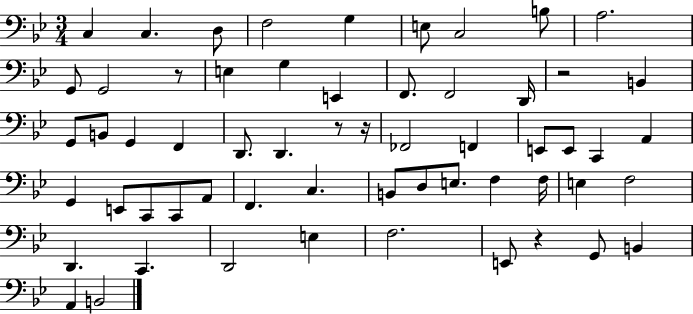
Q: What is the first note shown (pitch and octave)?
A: C3